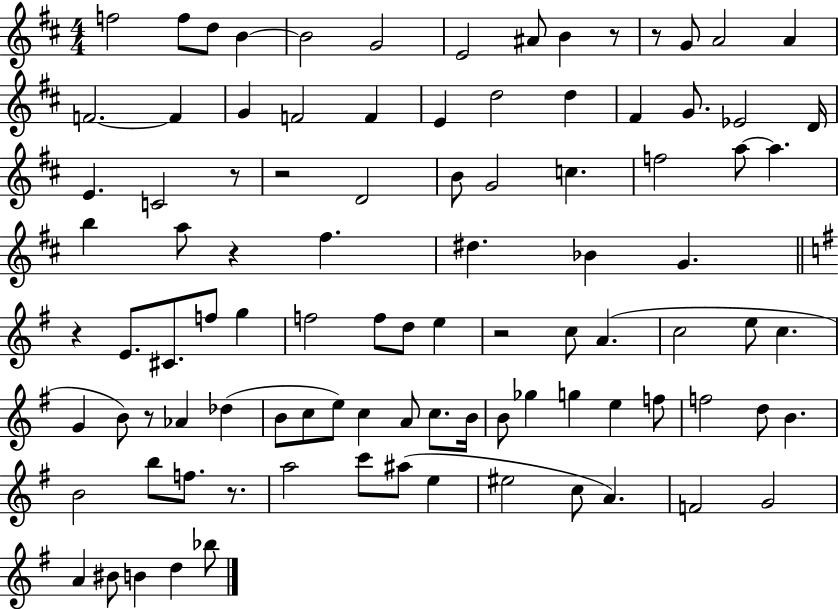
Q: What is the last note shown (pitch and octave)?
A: Bb5